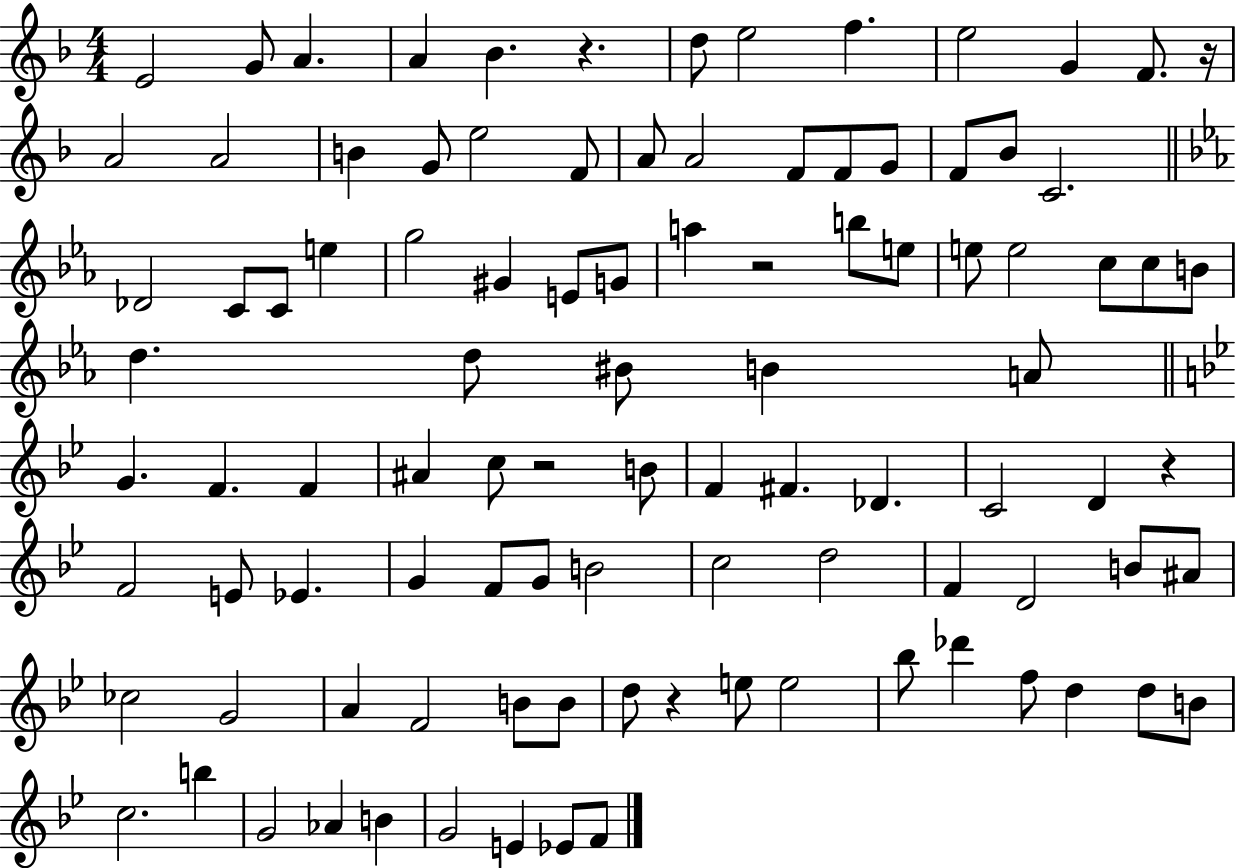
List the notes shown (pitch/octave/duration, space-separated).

E4/h G4/e A4/q. A4/q Bb4/q. R/q. D5/e E5/h F5/q. E5/h G4/q F4/e. R/s A4/h A4/h B4/q G4/e E5/h F4/e A4/e A4/h F4/e F4/e G4/e F4/e Bb4/e C4/h. Db4/h C4/e C4/e E5/q G5/h G#4/q E4/e G4/e A5/q R/h B5/e E5/e E5/e E5/h C5/e C5/e B4/e D5/q. D5/e B#4/e B4/q A4/e G4/q. F4/q. F4/q A#4/q C5/e R/h B4/e F4/q F#4/q. Db4/q. C4/h D4/q R/q F4/h E4/e Eb4/q. G4/q F4/e G4/e B4/h C5/h D5/h F4/q D4/h B4/e A#4/e Cb5/h G4/h A4/q F4/h B4/e B4/e D5/e R/q E5/e E5/h Bb5/e Db6/q F5/e D5/q D5/e B4/e C5/h. B5/q G4/h Ab4/q B4/q G4/h E4/q Eb4/e F4/e